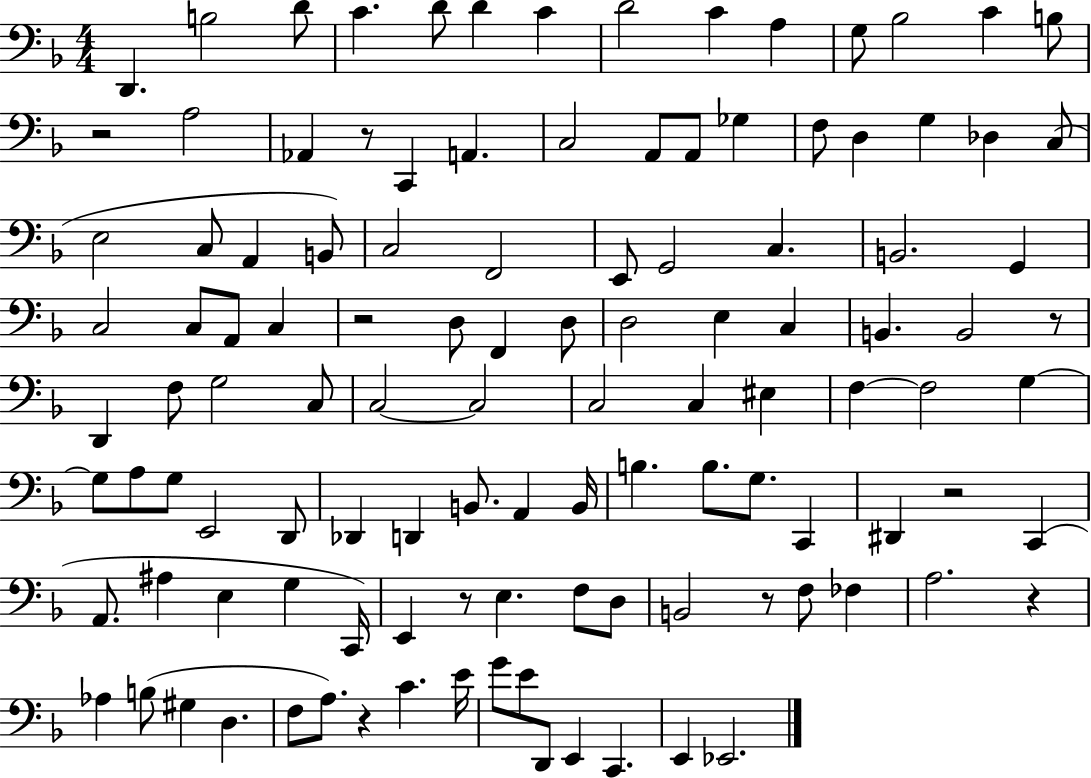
{
  \clef bass
  \numericTimeSignature
  \time 4/4
  \key f \major
  d,4. b2 d'8 | c'4. d'8 d'4 c'4 | d'2 c'4 a4 | g8 bes2 c'4 b8 | \break r2 a2 | aes,4 r8 c,4 a,4. | c2 a,8 a,8 ges4 | f8 d4 g4 des4 c8( | \break e2 c8 a,4 b,8) | c2 f,2 | e,8 g,2 c4. | b,2. g,4 | \break c2 c8 a,8 c4 | r2 d8 f,4 d8 | d2 e4 c4 | b,4. b,2 r8 | \break d,4 f8 g2 c8 | c2~ c2 | c2 c4 eis4 | f4~ f2 g4~ | \break g8 a8 g8 e,2 d,8 | des,4 d,4 b,8. a,4 b,16 | b4. b8. g8. c,4 | dis,4 r2 c,4( | \break a,8. ais4 e4 g4 c,16) | e,4 r8 e4. f8 d8 | b,2 r8 f8 fes4 | a2. r4 | \break aes4 b8( gis4 d4. | f8 a8.) r4 c'4. e'16 | g'8 e'8 d,8 e,4 c,4. | e,4 ees,2. | \break \bar "|."
}